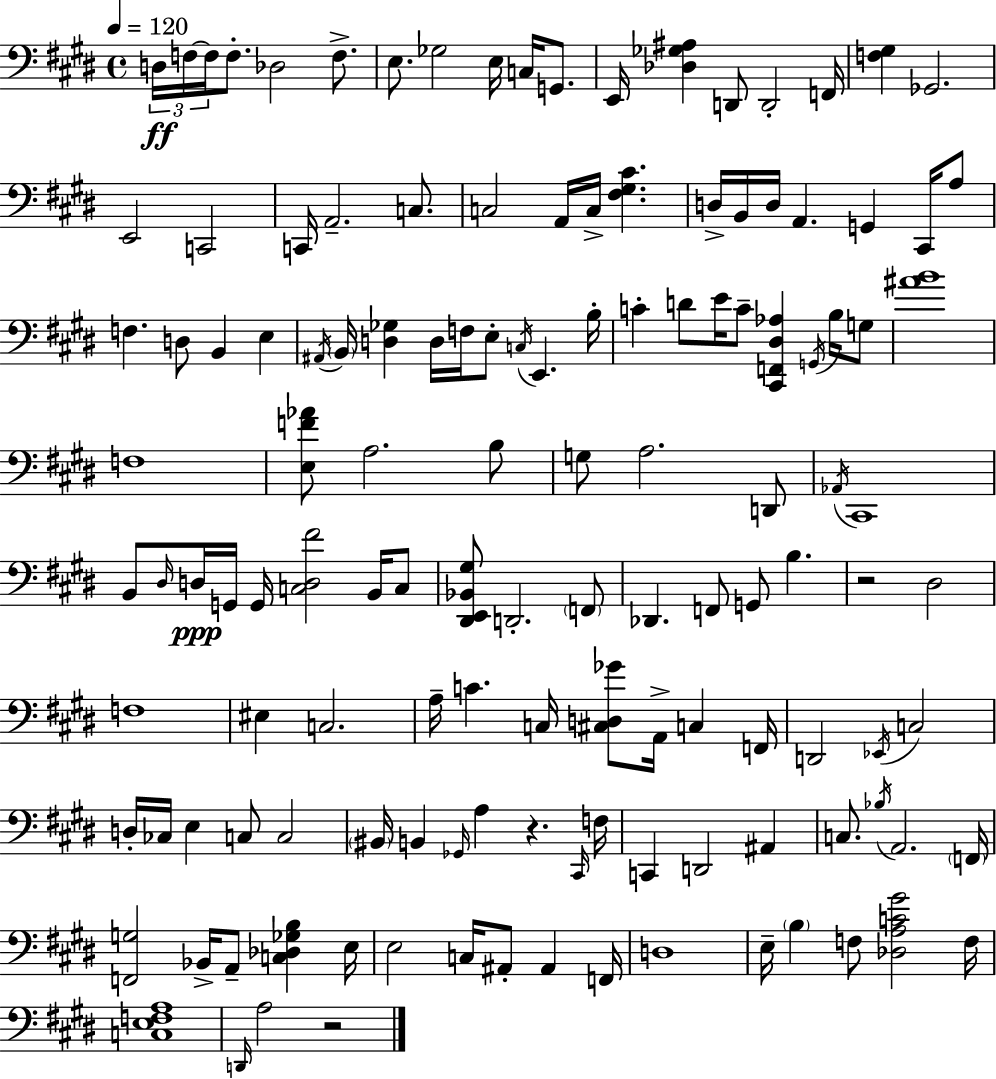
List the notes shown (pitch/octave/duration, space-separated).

3(D3/s F3/s F3/s) F3/e. Db3/h F3/e. E3/e. Gb3/h E3/s C3/s G2/e. E2/s [Db3,Gb3,A#3]/q D2/e D2/h F2/s [F3,G#3]/q Gb2/h. E2/h C2/h C2/s A2/h. C3/e. C3/h A2/s C3/s [F#3,G#3,C#4]/q. D3/s B2/s D3/s A2/q. G2/q C#2/s A3/e F3/q. D3/e B2/q E3/q {A#2/s} B2/s [D3,Gb3]/q D3/s F3/s E3/e {C3/s} E2/q. B3/s C4/q D4/e E4/s C4/e [C#2,F2,D#3,Ab3]/q {G2/s} B3/s G3/e [A#4,B4]/w F3/w [E3,F4,Ab4]/e A3/h. B3/e G3/e A3/h. D2/e {Ab2/s} C#2/w B2/e {D#3/s} D3/s G2/s G2/s [C3,D3,F#4]/h B2/s C3/e [D#2,E2,Bb2,G#3]/e D2/h. F2/e Db2/q. F2/e G2/e B3/q. R/h D#3/h F3/w E#3/q C3/h. A3/s C4/q. C3/s [C#3,D3,Gb4]/e A2/s C3/q F2/s D2/h {Eb2/s} C3/h D3/s Cb3/s E3/q C3/e C3/h B#2/s B2/q {Gb2/s} A3/q R/q. {C#2/s} F3/s C2/q D2/h A#2/q C3/e. {Bb3/s} A2/h. F2/s [F2,G3]/h Bb2/s A2/e [C3,Db3,Gb3,B3]/q E3/s E3/h C3/s A#2/e A#2/q F2/s D3/w E3/s B3/q F3/e [Db3,A3,C4,G#4]/h F3/s [C3,E3,F3,A3]/w {D2/s} A3/h R/h